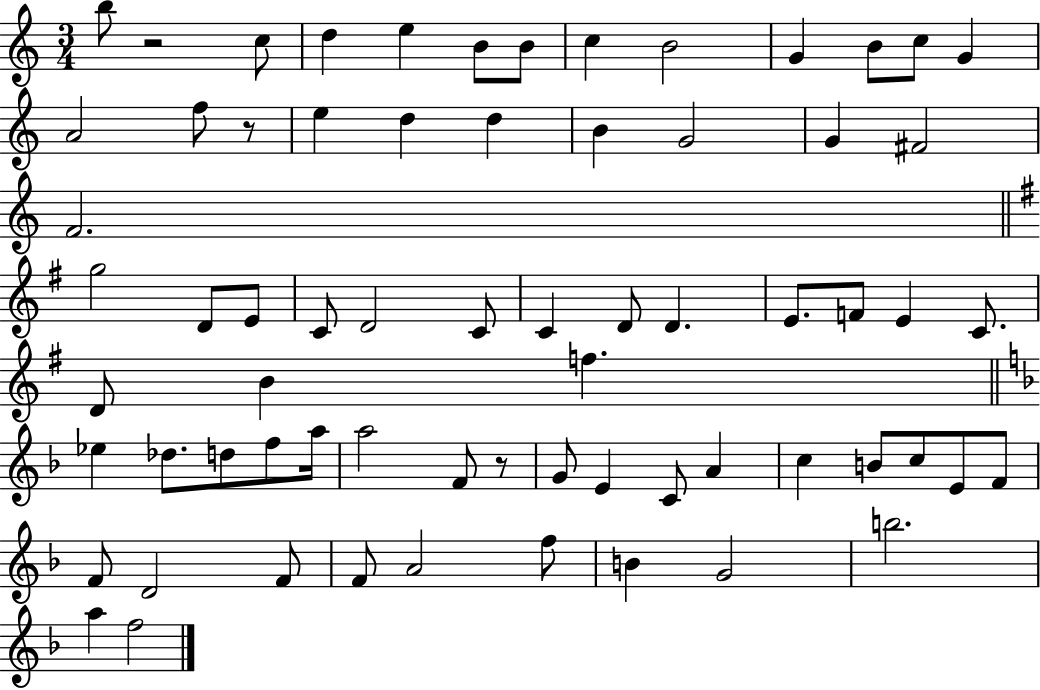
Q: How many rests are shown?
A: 3